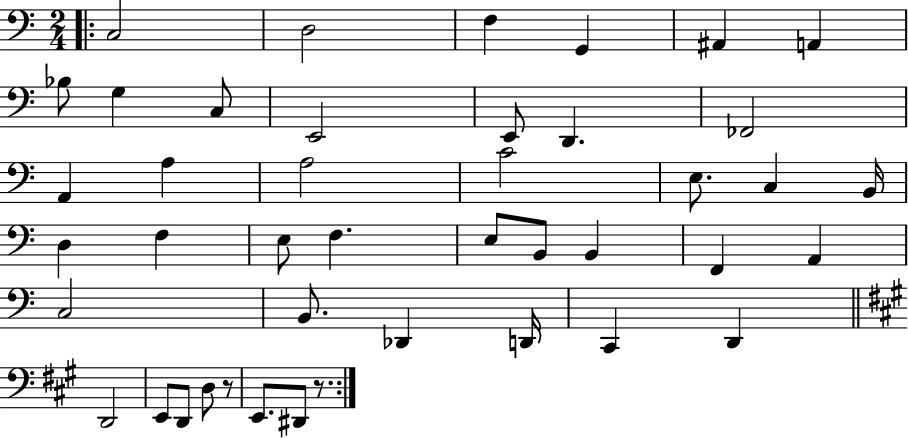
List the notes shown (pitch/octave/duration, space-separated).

C3/h D3/h F3/q G2/q A#2/q A2/q Bb3/e G3/q C3/e E2/h E2/e D2/q. Fb2/h A2/q A3/q A3/h C4/h E3/e. C3/q B2/s D3/q F3/q E3/e F3/q. E3/e B2/e B2/q F2/q A2/q C3/h B2/e. Db2/q D2/s C2/q D2/q D2/h E2/e D2/e D3/e R/e E2/e. D#2/e R/e.